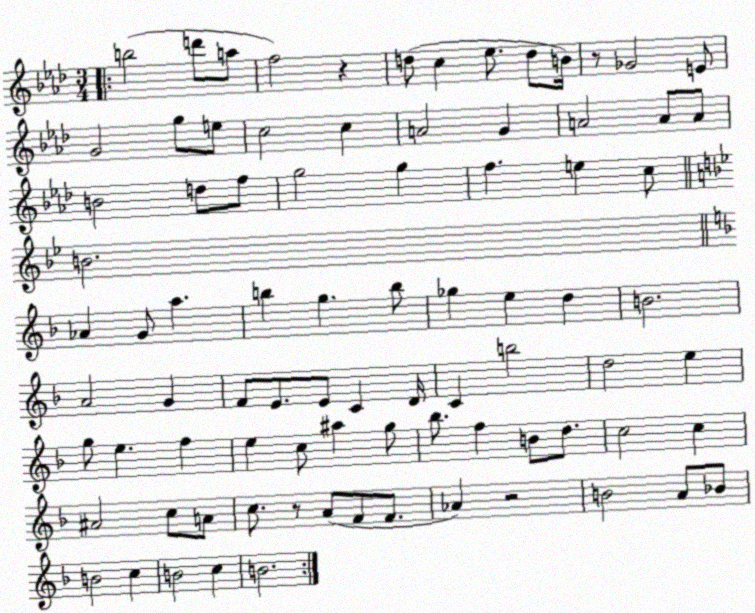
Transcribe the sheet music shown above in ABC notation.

X:1
T:
M:3/4
L:1/8
K:Ab
|: (=b4 =d' =a | f4) z2 | (=d c2 e3/2 =d =B/2) | z _G4 =E |
G4 g =e | c4 c2 | =A4 G2 | =A4 =A =A |
=B4 =d f | g4 g2 | f3 =e2 c ||
K:Gm
=B6 ||
K:F
_A2 G =a3 | =b2 g3 =b | _g2 e2 d2 | =B6 |
A4 G2 | F E3/2 E C2 D/2 | C2 =b4 | d4 e2 |
g e3 f2 | e2 c ^a2 g | b3/2 f2 =B d3/2 | c4 c2 |
^A4 c =A | c3/2 z (A F F3/2 | _A2) z4 | =B4 A _B |
=B4 c2 | =B4 c2 | =B6 :|